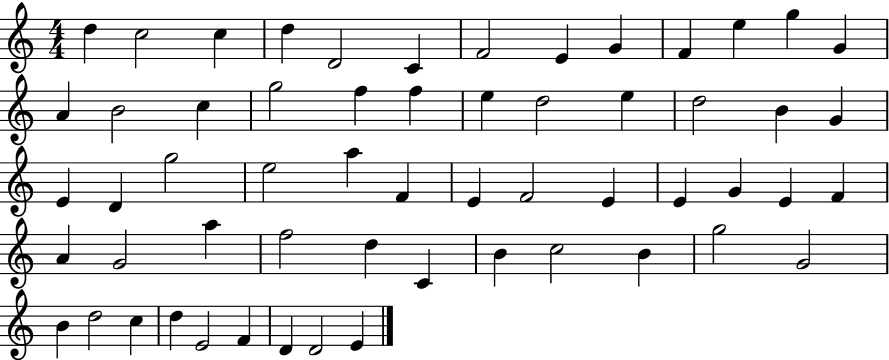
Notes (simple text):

D5/q C5/h C5/q D5/q D4/h C4/q F4/h E4/q G4/q F4/q E5/q G5/q G4/q A4/q B4/h C5/q G5/h F5/q F5/q E5/q D5/h E5/q D5/h B4/q G4/q E4/q D4/q G5/h E5/h A5/q F4/q E4/q F4/h E4/q E4/q G4/q E4/q F4/q A4/q G4/h A5/q F5/h D5/q C4/q B4/q C5/h B4/q G5/h G4/h B4/q D5/h C5/q D5/q E4/h F4/q D4/q D4/h E4/q